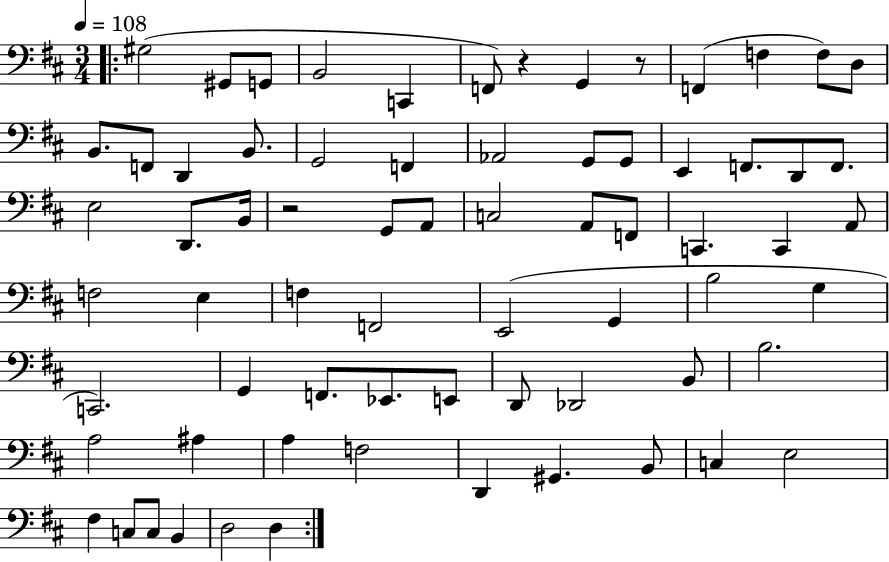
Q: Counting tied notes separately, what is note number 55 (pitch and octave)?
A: A3